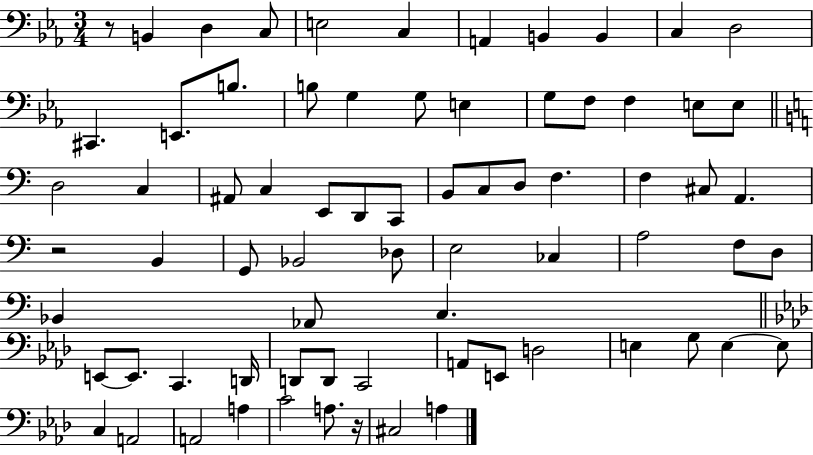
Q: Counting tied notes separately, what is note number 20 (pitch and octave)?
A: F3